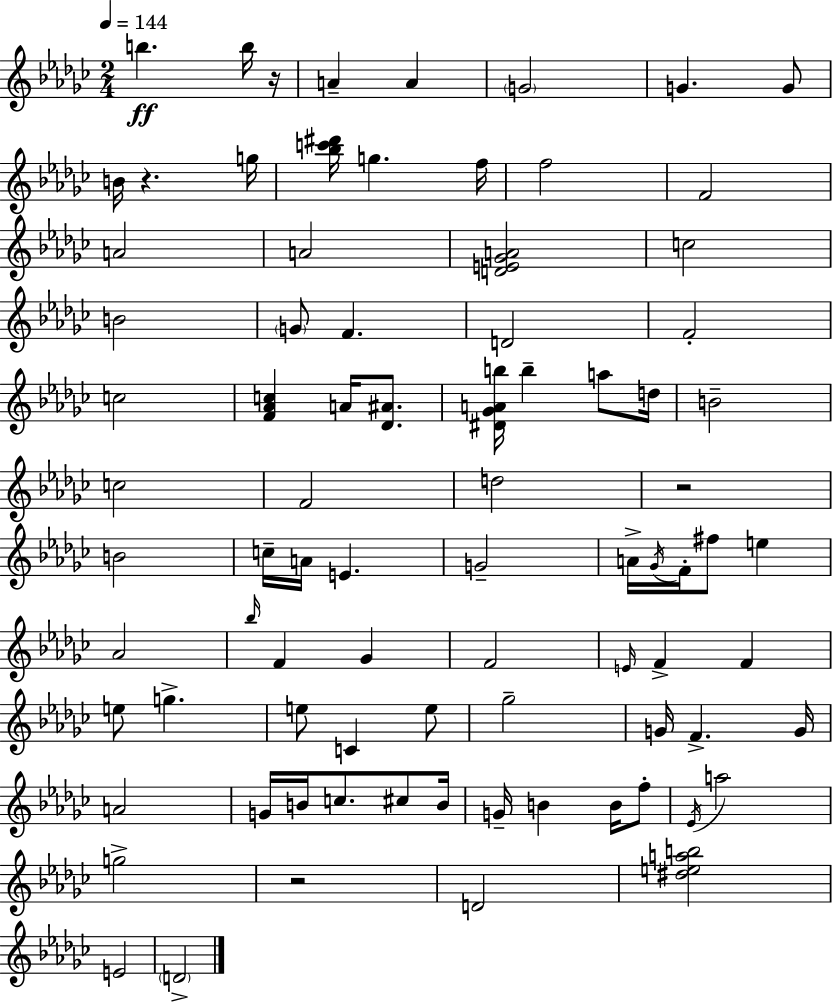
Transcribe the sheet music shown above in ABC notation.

X:1
T:
M:2/4
L:1/8
Q:1/4=144
K:Ebm
!ff!=b3 =b/2 z/2 | !tenuto!=A2 =A2 | =G4 | =G3 =G |
=B/2 z3 =g/2 | [b=c'^d']/2 =g3 f/2 | f4 | F4 |
=A4 | =A4 | [=D=EG=A]4 | =c4 |
=B4 | =G F3 | =D4 | .F4 |
=c4 | [FA=c]2 =A/2 [D^A]3/2 | [^DG=A=b]/2 !tenuto!=b2 =a =d/2 | !tenuto!=B4 |
=c4 | F4 | =d4 | z4 |
=B4 | !tenuto!=c/2 =A/2 =E3 | !tenuto!=G4 | !accent!=A/2 {/G/2} .F/2 ^f =e2 |
A4 | {b/2} F2 G2 | F4 | {=E/2} !accent!F2 F2 |
=e !accent!=g3 | =e =C2 =e | !tenuto!g4 | =G/2 !accent!F3 =G/2 |
=A4 | =G/2 =B/2 =c3/2 ^c =B/2 | !tenuto!=G/2 =B2 =B/2 .f | {/E/2} =a4 |
!accent!=g4 | z4 | =D4 | [^d=e=a=b]4 |
=E4 | !accent!=D4 |]